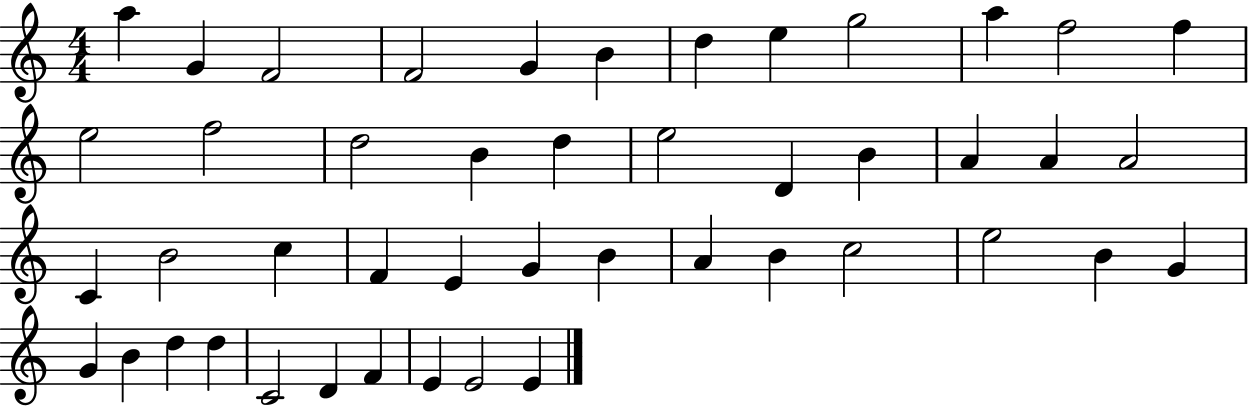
{
  \clef treble
  \numericTimeSignature
  \time 4/4
  \key c \major
  a''4 g'4 f'2 | f'2 g'4 b'4 | d''4 e''4 g''2 | a''4 f''2 f''4 | \break e''2 f''2 | d''2 b'4 d''4 | e''2 d'4 b'4 | a'4 a'4 a'2 | \break c'4 b'2 c''4 | f'4 e'4 g'4 b'4 | a'4 b'4 c''2 | e''2 b'4 g'4 | \break g'4 b'4 d''4 d''4 | c'2 d'4 f'4 | e'4 e'2 e'4 | \bar "|."
}